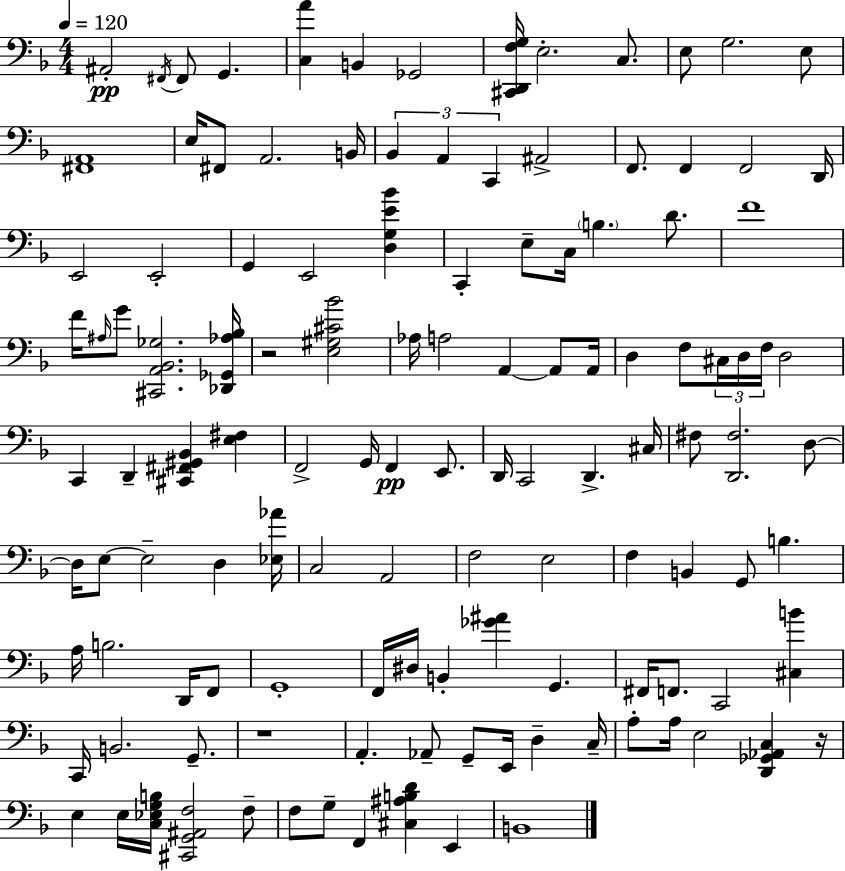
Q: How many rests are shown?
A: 3